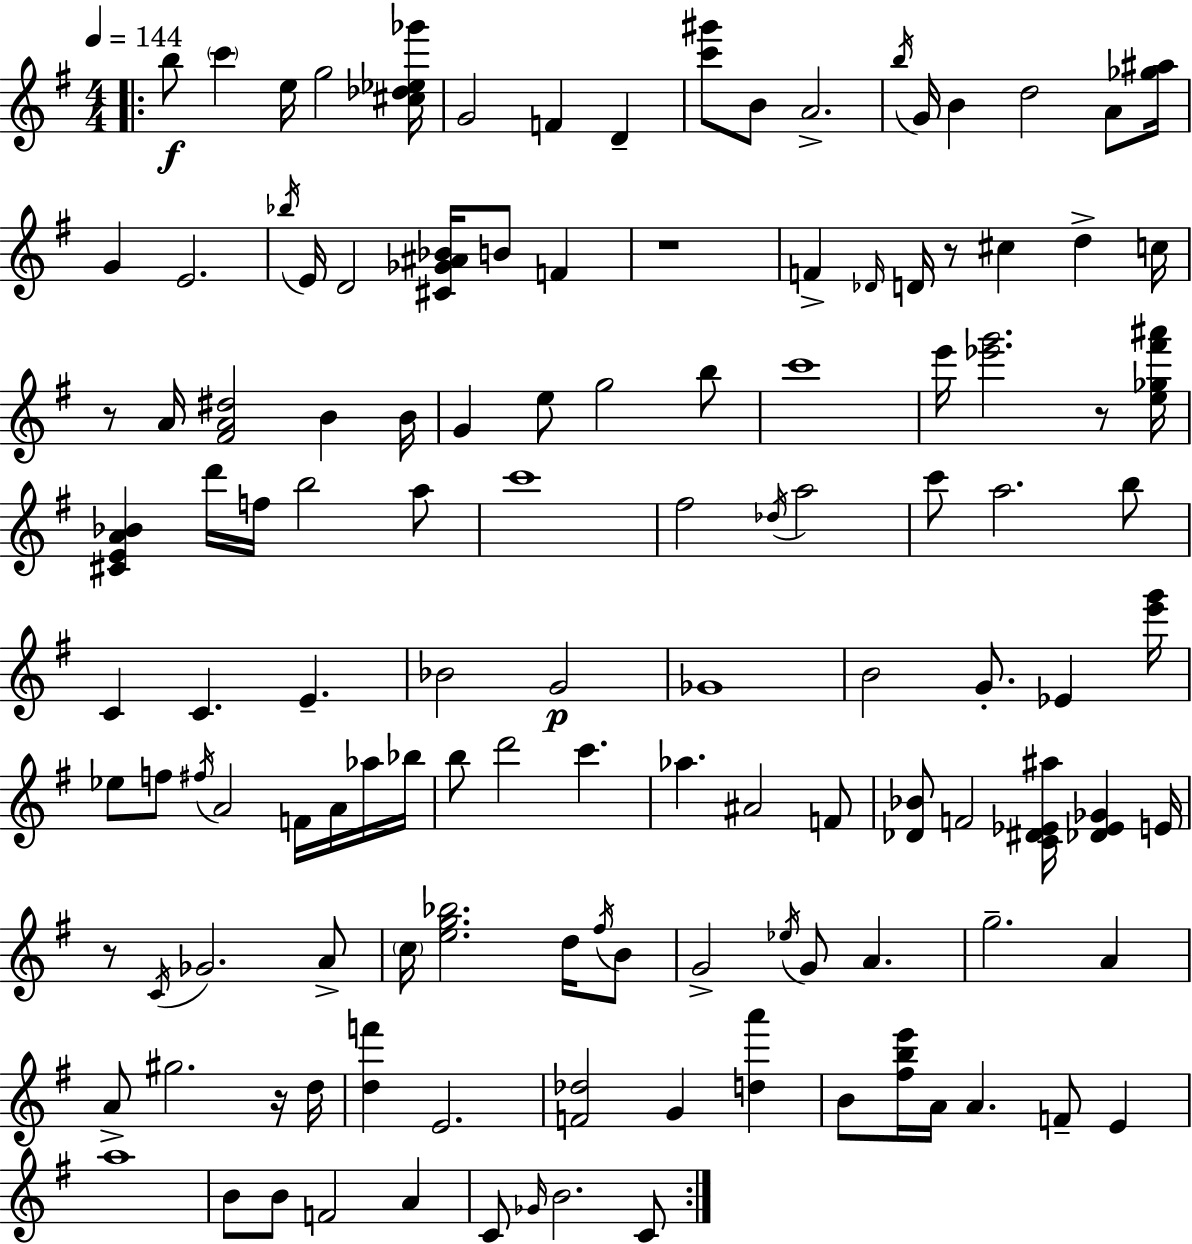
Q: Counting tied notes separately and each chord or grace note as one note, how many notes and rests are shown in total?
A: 127